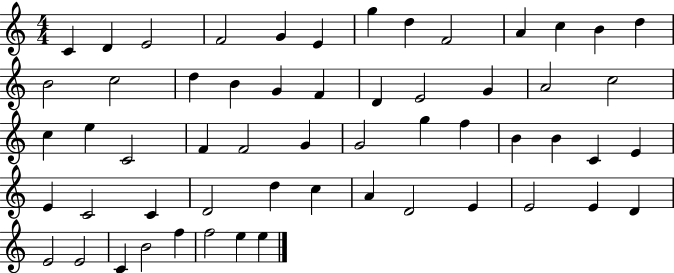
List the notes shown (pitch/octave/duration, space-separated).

C4/q D4/q E4/h F4/h G4/q E4/q G5/q D5/q F4/h A4/q C5/q B4/q D5/q B4/h C5/h D5/q B4/q G4/q F4/q D4/q E4/h G4/q A4/h C5/h C5/q E5/q C4/h F4/q F4/h G4/q G4/h G5/q F5/q B4/q B4/q C4/q E4/q E4/q C4/h C4/q D4/h D5/q C5/q A4/q D4/h E4/q E4/h E4/q D4/q E4/h E4/h C4/q B4/h F5/q F5/h E5/q E5/q